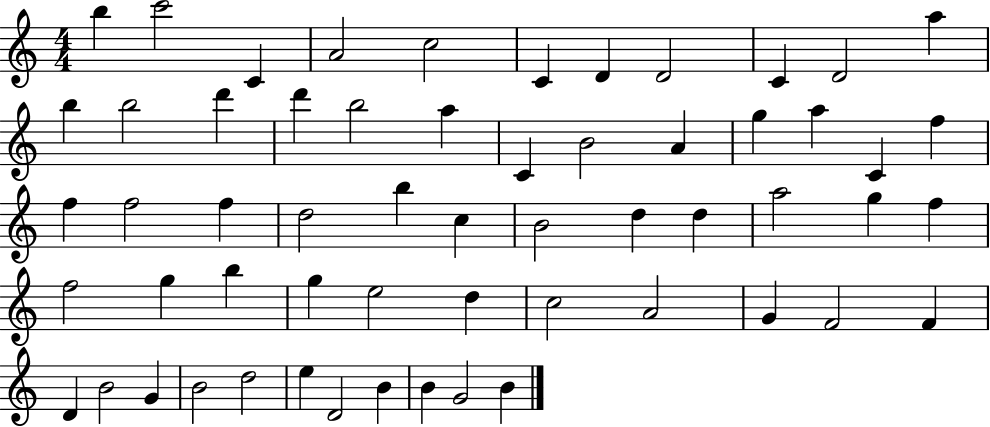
X:1
T:
M:4/4
L:1/8
K:C
b2 c'4 C2 | A4 c4 | C2 D2 D4 | C2 D4 a2 |
b2 b4 d'2 | d'2 b4 a2 | C2 B4 A2 | g2 a2 C2 f2 |
f2 f4 f2 | d4 b2 c2 | B4 d2 d2 | a4 g2 f2 |
f4 g2 b2 | g2 e4 d2 | c4 A4 | G2 F4 F2 |
D2 B4 G2 | B4 d4 | e2 D4 B2 | B2 G4 B2 |]